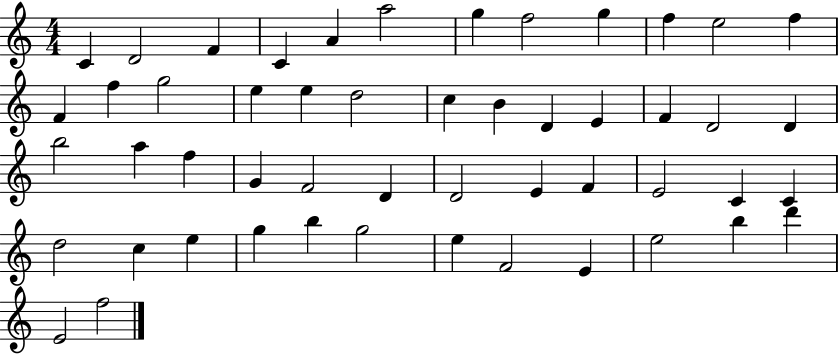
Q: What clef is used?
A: treble